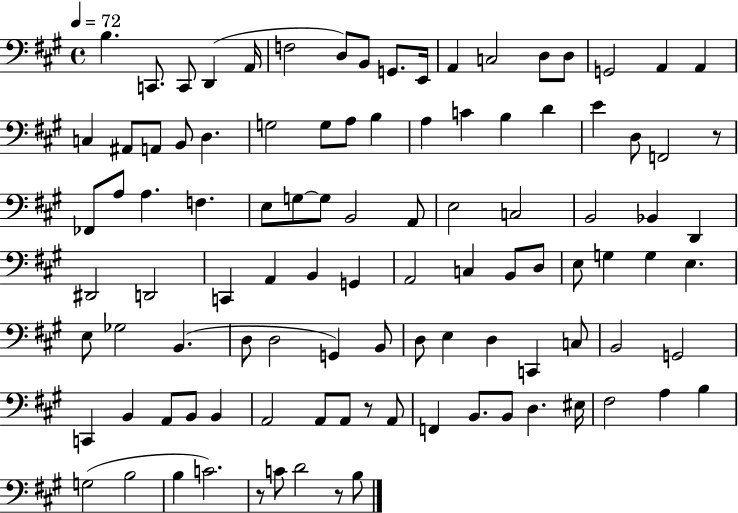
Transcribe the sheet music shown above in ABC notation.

X:1
T:
M:C
L:1/8
Q:1/4=72
K:A clef=bass
B,3 =C,,3/2 =C,, (D,,2 A,,/2 | =F,4 D,) B,, =G,,3/2 E,,/2 | A,,2 =C,4 D, D, | =G,,4 A,,2 A,,2 |
=C,2 ^A,, =A,, B,, D,3 | =G,4 =G, A, B,2 | A,2 =C2 B,2 D2 | E2 D, =F,,4 z |
_F,, A, A,3 =F,3 | E, =G,- =G, B,,4 A,, | E,4 =C,4 | B,,4 _B,,2 D,,2 |
^D,,4 =D,,4 | =C,,2 A,,2 B,,2 =G,,2 | A,,4 =C,2 B,, D, | E, =G,2 =G,2 E,3 |
E, _G,4 (B,,3 | D, D,4 =G,,2) B,, | D, E,2 D,2 =C,,2 =C, | B,,4 =G,,4 |
=C,,2 B,,2 A,, B,, B,,2 | A,,4 A,, A,, z A,, | =F,,2 B,,3/2 B,, D,3 ^E,/2 | F,4 A,2 B,2 |
(=G,4 B,4 | B,2 =C6) | z =C D4 z B, |]